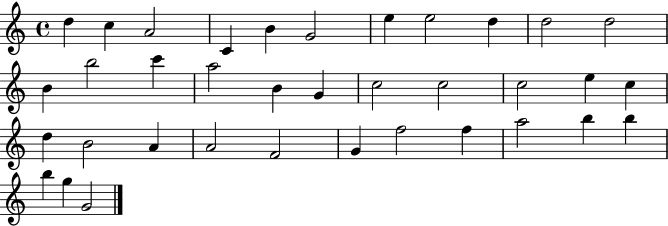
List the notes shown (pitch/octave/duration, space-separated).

D5/q C5/q A4/h C4/q B4/q G4/h E5/q E5/h D5/q D5/h D5/h B4/q B5/h C6/q A5/h B4/q G4/q C5/h C5/h C5/h E5/q C5/q D5/q B4/h A4/q A4/h F4/h G4/q F5/h F5/q A5/h B5/q B5/q B5/q G5/q G4/h